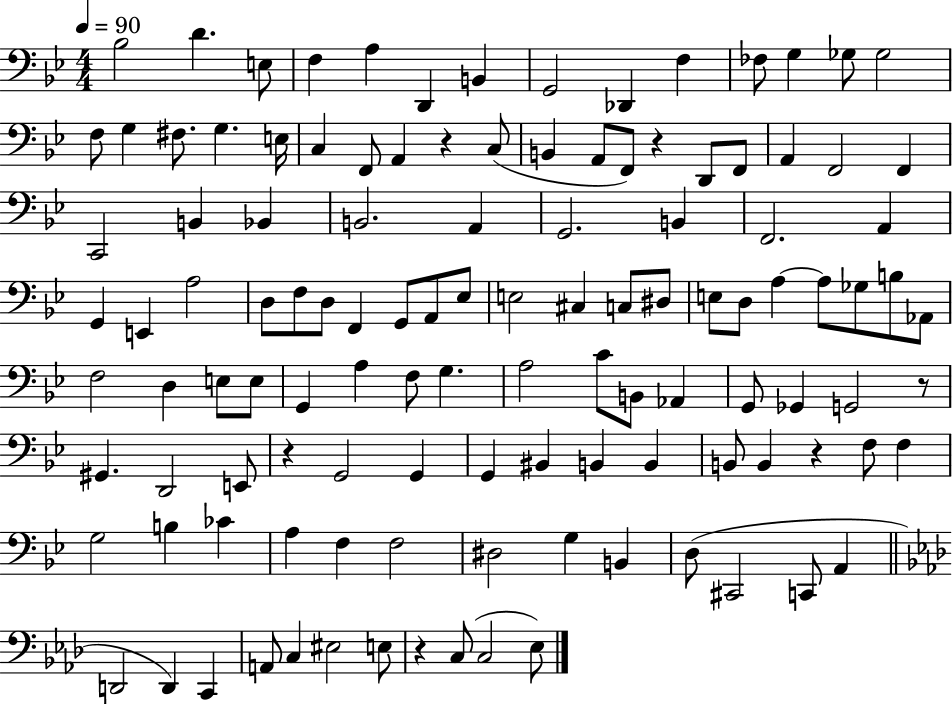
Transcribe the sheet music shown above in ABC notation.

X:1
T:
M:4/4
L:1/8
Q:1/4=90
K:Bb clef=bass
B,4 D3 =E, | F,2 A,2 D,,2 =B,,2 | G,,4 _D,,2 F,2 | _F, G,2 _G, _G,4 |
F, G,2 ^F,3/2 G,3 =E,/2 | C,2 F,, A,,2 z2 (C, | =B,,2 A,, F,,) z2 D,, F,, | A,,2 F,,4 F,,2 |
C,,4 =B,,2 _B,,2 | =B,,6 A,,2 | G,,6 =B,,2 | F,,6 A,,2 |
G,,2 =E,,2 A,4 | D, F, D, F,,2 G,, A,, E, | =E,4 ^C,2 =C, ^D, | =E, D, A,2- A, _G, =B, _A,, |
F,4 D,2 =E, =E, | G,,2 A,2 F, G,3 | A,4 C =B,, _A,,2 | G,, _G,,2 =G,,4 z |
^G,,3 D,,4 =E,, | z2 G,,4 G,,2 | G,,2 ^B,,2 =B,,2 =B,,2 | =B,, =B,,2 z2 F, F,2 |
G,4 =B,2 _C2 | A,2 F,2 F,4 | ^D,4 G,2 =B,,2 | (D, ^C,,4 =C,, A,,2 ||
K:Ab clef=bass
=D,,4 =D,,2) C,,2 | =A,, C,2 ^E,4 =E, | z2 (C, C,4 E,) |]